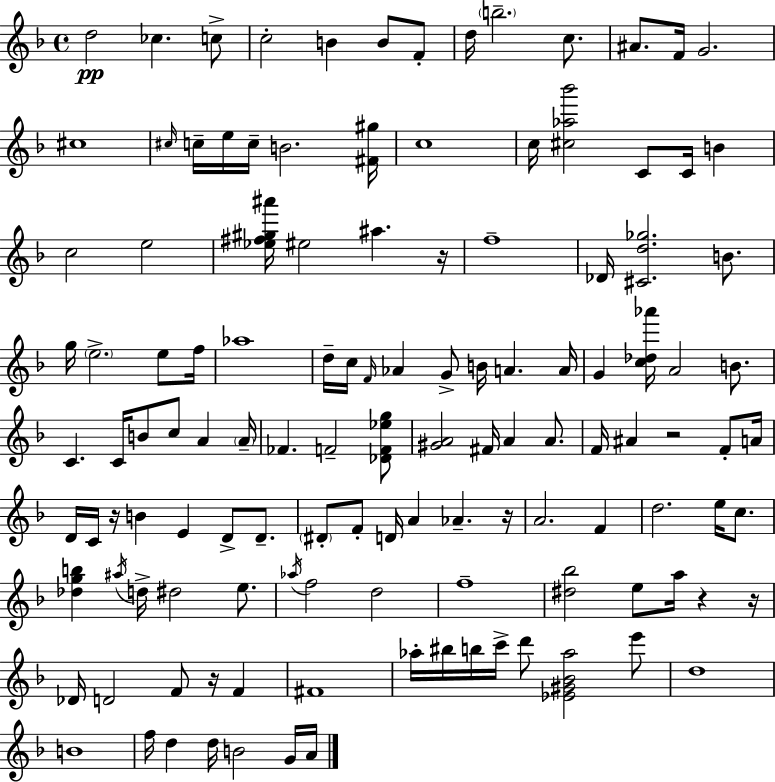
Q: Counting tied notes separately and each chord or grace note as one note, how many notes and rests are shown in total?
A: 124